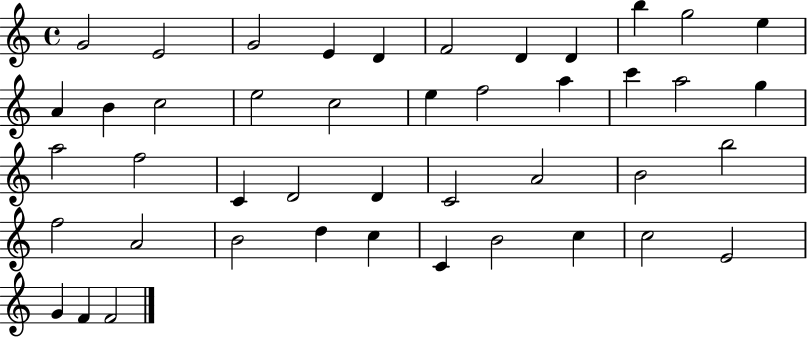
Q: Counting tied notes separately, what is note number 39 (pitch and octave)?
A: C5